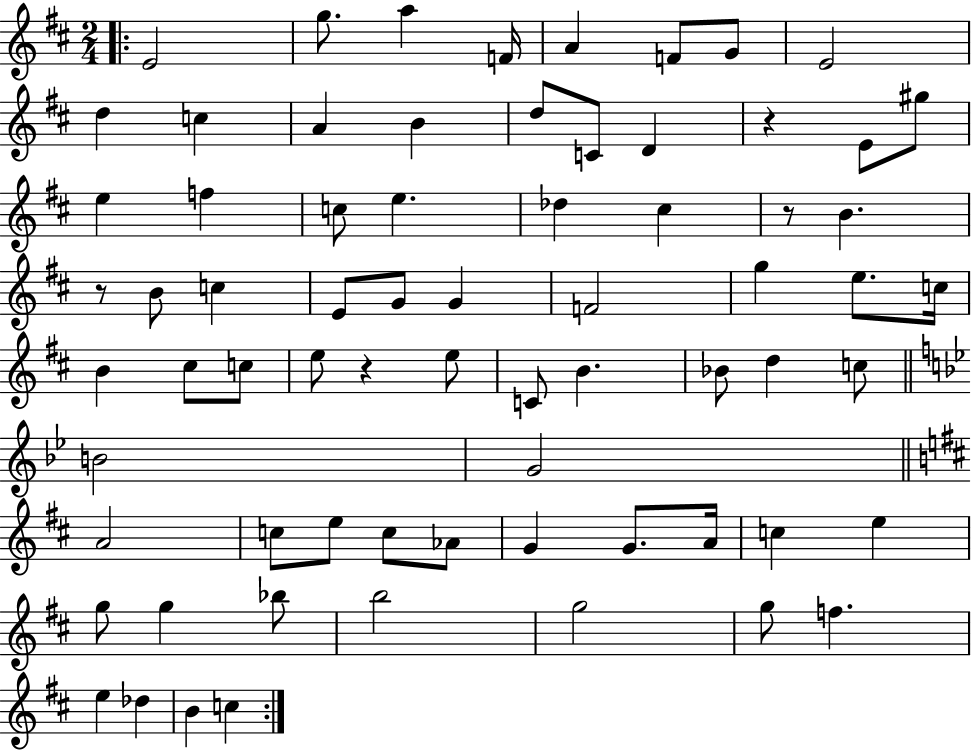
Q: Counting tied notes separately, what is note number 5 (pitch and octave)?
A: A4